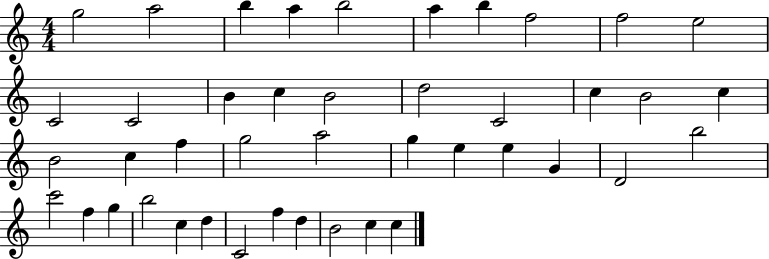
G5/h A5/h B5/q A5/q B5/h A5/q B5/q F5/h F5/h E5/h C4/h C4/h B4/q C5/q B4/h D5/h C4/h C5/q B4/h C5/q B4/h C5/q F5/q G5/h A5/h G5/q E5/q E5/q G4/q D4/h B5/h C6/h F5/q G5/q B5/h C5/q D5/q C4/h F5/q D5/q B4/h C5/q C5/q